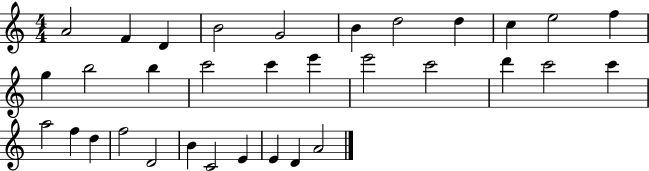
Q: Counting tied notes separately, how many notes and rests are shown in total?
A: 33